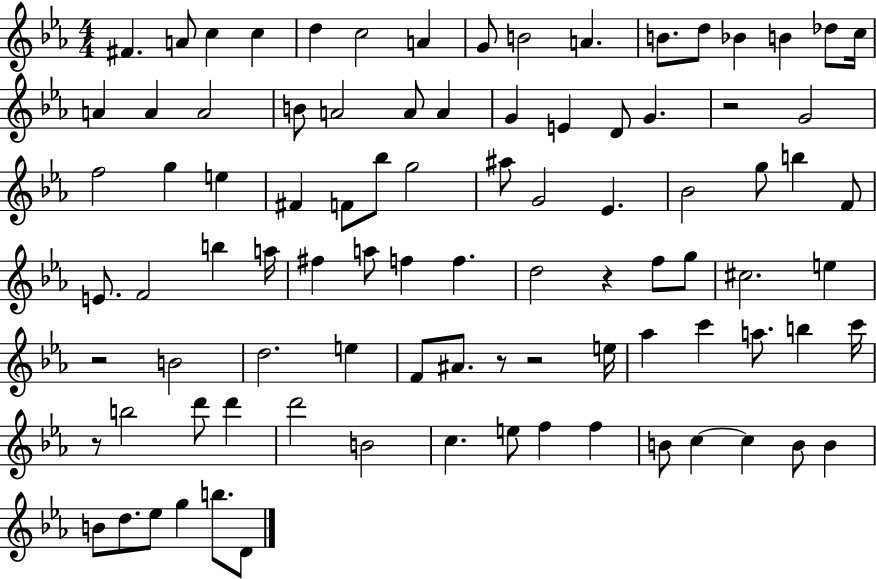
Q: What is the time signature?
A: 4/4